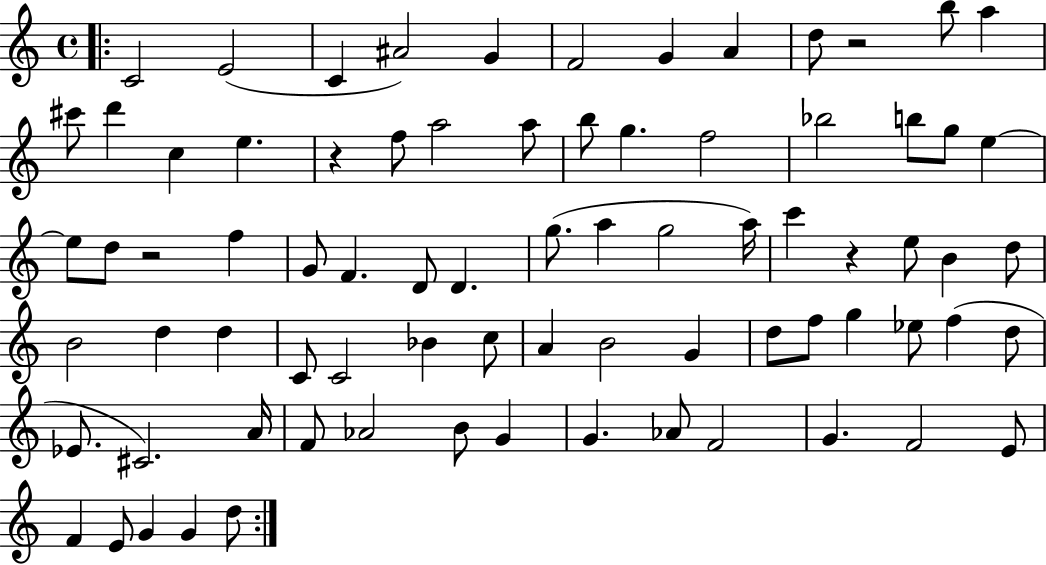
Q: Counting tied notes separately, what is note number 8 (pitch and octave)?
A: A4